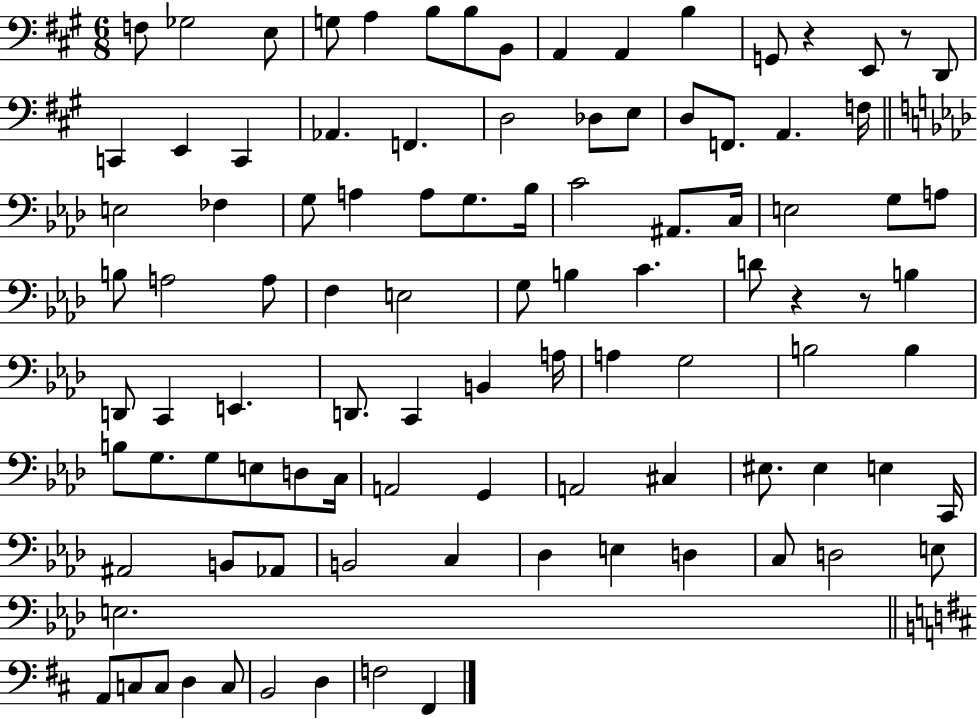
F3/e Gb3/h E3/e G3/e A3/q B3/e B3/e B2/e A2/q A2/q B3/q G2/e R/q E2/e R/e D2/e C2/q E2/q C2/q Ab2/q. F2/q. D3/h Db3/e E3/e D3/e F2/e. A2/q. F3/s E3/h Fb3/q G3/e A3/q A3/e G3/e. Bb3/s C4/h A#2/e. C3/s E3/h G3/e A3/e B3/e A3/h A3/e F3/q E3/h G3/e B3/q C4/q. D4/e R/q R/e B3/q D2/e C2/q E2/q. D2/e. C2/q B2/q A3/s A3/q G3/h B3/h B3/q B3/e G3/e. G3/e E3/e D3/e C3/s A2/h G2/q A2/h C#3/q E#3/e. E#3/q E3/q C2/s A#2/h B2/e Ab2/e B2/h C3/q Db3/q E3/q D3/q C3/e D3/h E3/e E3/h. A2/e C3/e C3/e D3/q C3/e B2/h D3/q F3/h F#2/q